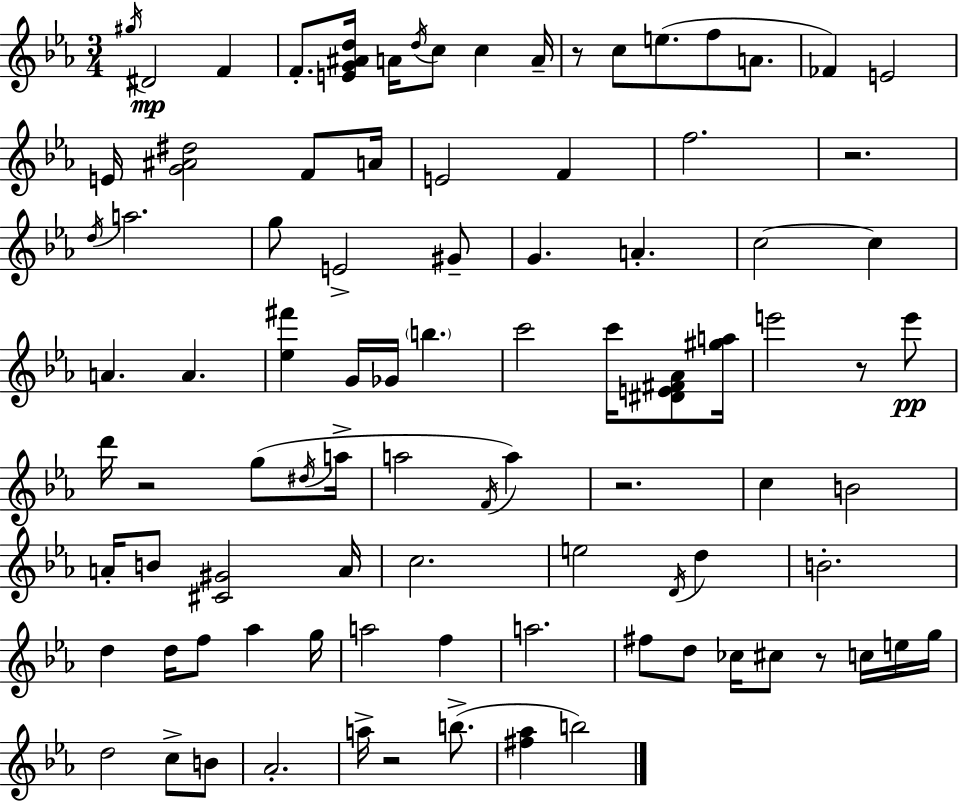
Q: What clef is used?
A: treble